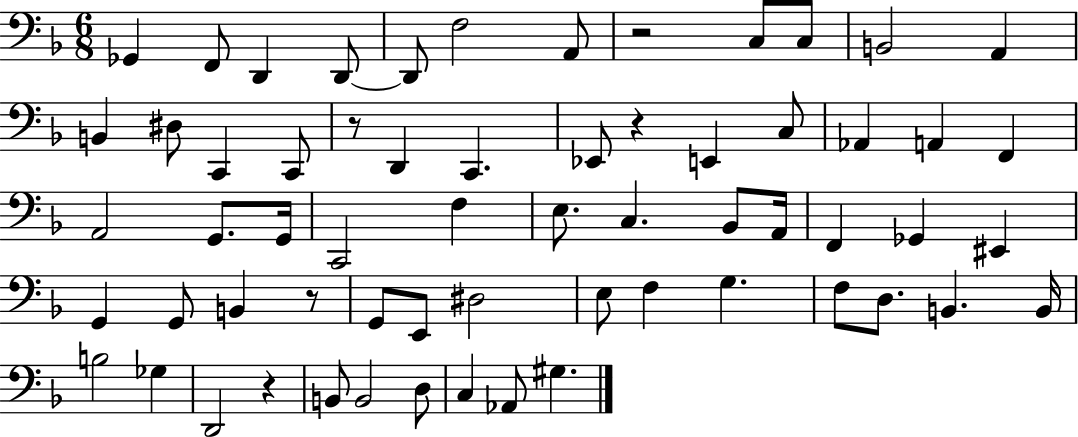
Gb2/q F2/e D2/q D2/e D2/e F3/h A2/e R/h C3/e C3/e B2/h A2/q B2/q D#3/e C2/q C2/e R/e D2/q C2/q. Eb2/e R/q E2/q C3/e Ab2/q A2/q F2/q A2/h G2/e. G2/s C2/h F3/q E3/e. C3/q. Bb2/e A2/s F2/q Gb2/q E#2/q G2/q G2/e B2/q R/e G2/e E2/e D#3/h E3/e F3/q G3/q. F3/e D3/e. B2/q. B2/s B3/h Gb3/q D2/h R/q B2/e B2/h D3/e C3/q Ab2/e G#3/q.